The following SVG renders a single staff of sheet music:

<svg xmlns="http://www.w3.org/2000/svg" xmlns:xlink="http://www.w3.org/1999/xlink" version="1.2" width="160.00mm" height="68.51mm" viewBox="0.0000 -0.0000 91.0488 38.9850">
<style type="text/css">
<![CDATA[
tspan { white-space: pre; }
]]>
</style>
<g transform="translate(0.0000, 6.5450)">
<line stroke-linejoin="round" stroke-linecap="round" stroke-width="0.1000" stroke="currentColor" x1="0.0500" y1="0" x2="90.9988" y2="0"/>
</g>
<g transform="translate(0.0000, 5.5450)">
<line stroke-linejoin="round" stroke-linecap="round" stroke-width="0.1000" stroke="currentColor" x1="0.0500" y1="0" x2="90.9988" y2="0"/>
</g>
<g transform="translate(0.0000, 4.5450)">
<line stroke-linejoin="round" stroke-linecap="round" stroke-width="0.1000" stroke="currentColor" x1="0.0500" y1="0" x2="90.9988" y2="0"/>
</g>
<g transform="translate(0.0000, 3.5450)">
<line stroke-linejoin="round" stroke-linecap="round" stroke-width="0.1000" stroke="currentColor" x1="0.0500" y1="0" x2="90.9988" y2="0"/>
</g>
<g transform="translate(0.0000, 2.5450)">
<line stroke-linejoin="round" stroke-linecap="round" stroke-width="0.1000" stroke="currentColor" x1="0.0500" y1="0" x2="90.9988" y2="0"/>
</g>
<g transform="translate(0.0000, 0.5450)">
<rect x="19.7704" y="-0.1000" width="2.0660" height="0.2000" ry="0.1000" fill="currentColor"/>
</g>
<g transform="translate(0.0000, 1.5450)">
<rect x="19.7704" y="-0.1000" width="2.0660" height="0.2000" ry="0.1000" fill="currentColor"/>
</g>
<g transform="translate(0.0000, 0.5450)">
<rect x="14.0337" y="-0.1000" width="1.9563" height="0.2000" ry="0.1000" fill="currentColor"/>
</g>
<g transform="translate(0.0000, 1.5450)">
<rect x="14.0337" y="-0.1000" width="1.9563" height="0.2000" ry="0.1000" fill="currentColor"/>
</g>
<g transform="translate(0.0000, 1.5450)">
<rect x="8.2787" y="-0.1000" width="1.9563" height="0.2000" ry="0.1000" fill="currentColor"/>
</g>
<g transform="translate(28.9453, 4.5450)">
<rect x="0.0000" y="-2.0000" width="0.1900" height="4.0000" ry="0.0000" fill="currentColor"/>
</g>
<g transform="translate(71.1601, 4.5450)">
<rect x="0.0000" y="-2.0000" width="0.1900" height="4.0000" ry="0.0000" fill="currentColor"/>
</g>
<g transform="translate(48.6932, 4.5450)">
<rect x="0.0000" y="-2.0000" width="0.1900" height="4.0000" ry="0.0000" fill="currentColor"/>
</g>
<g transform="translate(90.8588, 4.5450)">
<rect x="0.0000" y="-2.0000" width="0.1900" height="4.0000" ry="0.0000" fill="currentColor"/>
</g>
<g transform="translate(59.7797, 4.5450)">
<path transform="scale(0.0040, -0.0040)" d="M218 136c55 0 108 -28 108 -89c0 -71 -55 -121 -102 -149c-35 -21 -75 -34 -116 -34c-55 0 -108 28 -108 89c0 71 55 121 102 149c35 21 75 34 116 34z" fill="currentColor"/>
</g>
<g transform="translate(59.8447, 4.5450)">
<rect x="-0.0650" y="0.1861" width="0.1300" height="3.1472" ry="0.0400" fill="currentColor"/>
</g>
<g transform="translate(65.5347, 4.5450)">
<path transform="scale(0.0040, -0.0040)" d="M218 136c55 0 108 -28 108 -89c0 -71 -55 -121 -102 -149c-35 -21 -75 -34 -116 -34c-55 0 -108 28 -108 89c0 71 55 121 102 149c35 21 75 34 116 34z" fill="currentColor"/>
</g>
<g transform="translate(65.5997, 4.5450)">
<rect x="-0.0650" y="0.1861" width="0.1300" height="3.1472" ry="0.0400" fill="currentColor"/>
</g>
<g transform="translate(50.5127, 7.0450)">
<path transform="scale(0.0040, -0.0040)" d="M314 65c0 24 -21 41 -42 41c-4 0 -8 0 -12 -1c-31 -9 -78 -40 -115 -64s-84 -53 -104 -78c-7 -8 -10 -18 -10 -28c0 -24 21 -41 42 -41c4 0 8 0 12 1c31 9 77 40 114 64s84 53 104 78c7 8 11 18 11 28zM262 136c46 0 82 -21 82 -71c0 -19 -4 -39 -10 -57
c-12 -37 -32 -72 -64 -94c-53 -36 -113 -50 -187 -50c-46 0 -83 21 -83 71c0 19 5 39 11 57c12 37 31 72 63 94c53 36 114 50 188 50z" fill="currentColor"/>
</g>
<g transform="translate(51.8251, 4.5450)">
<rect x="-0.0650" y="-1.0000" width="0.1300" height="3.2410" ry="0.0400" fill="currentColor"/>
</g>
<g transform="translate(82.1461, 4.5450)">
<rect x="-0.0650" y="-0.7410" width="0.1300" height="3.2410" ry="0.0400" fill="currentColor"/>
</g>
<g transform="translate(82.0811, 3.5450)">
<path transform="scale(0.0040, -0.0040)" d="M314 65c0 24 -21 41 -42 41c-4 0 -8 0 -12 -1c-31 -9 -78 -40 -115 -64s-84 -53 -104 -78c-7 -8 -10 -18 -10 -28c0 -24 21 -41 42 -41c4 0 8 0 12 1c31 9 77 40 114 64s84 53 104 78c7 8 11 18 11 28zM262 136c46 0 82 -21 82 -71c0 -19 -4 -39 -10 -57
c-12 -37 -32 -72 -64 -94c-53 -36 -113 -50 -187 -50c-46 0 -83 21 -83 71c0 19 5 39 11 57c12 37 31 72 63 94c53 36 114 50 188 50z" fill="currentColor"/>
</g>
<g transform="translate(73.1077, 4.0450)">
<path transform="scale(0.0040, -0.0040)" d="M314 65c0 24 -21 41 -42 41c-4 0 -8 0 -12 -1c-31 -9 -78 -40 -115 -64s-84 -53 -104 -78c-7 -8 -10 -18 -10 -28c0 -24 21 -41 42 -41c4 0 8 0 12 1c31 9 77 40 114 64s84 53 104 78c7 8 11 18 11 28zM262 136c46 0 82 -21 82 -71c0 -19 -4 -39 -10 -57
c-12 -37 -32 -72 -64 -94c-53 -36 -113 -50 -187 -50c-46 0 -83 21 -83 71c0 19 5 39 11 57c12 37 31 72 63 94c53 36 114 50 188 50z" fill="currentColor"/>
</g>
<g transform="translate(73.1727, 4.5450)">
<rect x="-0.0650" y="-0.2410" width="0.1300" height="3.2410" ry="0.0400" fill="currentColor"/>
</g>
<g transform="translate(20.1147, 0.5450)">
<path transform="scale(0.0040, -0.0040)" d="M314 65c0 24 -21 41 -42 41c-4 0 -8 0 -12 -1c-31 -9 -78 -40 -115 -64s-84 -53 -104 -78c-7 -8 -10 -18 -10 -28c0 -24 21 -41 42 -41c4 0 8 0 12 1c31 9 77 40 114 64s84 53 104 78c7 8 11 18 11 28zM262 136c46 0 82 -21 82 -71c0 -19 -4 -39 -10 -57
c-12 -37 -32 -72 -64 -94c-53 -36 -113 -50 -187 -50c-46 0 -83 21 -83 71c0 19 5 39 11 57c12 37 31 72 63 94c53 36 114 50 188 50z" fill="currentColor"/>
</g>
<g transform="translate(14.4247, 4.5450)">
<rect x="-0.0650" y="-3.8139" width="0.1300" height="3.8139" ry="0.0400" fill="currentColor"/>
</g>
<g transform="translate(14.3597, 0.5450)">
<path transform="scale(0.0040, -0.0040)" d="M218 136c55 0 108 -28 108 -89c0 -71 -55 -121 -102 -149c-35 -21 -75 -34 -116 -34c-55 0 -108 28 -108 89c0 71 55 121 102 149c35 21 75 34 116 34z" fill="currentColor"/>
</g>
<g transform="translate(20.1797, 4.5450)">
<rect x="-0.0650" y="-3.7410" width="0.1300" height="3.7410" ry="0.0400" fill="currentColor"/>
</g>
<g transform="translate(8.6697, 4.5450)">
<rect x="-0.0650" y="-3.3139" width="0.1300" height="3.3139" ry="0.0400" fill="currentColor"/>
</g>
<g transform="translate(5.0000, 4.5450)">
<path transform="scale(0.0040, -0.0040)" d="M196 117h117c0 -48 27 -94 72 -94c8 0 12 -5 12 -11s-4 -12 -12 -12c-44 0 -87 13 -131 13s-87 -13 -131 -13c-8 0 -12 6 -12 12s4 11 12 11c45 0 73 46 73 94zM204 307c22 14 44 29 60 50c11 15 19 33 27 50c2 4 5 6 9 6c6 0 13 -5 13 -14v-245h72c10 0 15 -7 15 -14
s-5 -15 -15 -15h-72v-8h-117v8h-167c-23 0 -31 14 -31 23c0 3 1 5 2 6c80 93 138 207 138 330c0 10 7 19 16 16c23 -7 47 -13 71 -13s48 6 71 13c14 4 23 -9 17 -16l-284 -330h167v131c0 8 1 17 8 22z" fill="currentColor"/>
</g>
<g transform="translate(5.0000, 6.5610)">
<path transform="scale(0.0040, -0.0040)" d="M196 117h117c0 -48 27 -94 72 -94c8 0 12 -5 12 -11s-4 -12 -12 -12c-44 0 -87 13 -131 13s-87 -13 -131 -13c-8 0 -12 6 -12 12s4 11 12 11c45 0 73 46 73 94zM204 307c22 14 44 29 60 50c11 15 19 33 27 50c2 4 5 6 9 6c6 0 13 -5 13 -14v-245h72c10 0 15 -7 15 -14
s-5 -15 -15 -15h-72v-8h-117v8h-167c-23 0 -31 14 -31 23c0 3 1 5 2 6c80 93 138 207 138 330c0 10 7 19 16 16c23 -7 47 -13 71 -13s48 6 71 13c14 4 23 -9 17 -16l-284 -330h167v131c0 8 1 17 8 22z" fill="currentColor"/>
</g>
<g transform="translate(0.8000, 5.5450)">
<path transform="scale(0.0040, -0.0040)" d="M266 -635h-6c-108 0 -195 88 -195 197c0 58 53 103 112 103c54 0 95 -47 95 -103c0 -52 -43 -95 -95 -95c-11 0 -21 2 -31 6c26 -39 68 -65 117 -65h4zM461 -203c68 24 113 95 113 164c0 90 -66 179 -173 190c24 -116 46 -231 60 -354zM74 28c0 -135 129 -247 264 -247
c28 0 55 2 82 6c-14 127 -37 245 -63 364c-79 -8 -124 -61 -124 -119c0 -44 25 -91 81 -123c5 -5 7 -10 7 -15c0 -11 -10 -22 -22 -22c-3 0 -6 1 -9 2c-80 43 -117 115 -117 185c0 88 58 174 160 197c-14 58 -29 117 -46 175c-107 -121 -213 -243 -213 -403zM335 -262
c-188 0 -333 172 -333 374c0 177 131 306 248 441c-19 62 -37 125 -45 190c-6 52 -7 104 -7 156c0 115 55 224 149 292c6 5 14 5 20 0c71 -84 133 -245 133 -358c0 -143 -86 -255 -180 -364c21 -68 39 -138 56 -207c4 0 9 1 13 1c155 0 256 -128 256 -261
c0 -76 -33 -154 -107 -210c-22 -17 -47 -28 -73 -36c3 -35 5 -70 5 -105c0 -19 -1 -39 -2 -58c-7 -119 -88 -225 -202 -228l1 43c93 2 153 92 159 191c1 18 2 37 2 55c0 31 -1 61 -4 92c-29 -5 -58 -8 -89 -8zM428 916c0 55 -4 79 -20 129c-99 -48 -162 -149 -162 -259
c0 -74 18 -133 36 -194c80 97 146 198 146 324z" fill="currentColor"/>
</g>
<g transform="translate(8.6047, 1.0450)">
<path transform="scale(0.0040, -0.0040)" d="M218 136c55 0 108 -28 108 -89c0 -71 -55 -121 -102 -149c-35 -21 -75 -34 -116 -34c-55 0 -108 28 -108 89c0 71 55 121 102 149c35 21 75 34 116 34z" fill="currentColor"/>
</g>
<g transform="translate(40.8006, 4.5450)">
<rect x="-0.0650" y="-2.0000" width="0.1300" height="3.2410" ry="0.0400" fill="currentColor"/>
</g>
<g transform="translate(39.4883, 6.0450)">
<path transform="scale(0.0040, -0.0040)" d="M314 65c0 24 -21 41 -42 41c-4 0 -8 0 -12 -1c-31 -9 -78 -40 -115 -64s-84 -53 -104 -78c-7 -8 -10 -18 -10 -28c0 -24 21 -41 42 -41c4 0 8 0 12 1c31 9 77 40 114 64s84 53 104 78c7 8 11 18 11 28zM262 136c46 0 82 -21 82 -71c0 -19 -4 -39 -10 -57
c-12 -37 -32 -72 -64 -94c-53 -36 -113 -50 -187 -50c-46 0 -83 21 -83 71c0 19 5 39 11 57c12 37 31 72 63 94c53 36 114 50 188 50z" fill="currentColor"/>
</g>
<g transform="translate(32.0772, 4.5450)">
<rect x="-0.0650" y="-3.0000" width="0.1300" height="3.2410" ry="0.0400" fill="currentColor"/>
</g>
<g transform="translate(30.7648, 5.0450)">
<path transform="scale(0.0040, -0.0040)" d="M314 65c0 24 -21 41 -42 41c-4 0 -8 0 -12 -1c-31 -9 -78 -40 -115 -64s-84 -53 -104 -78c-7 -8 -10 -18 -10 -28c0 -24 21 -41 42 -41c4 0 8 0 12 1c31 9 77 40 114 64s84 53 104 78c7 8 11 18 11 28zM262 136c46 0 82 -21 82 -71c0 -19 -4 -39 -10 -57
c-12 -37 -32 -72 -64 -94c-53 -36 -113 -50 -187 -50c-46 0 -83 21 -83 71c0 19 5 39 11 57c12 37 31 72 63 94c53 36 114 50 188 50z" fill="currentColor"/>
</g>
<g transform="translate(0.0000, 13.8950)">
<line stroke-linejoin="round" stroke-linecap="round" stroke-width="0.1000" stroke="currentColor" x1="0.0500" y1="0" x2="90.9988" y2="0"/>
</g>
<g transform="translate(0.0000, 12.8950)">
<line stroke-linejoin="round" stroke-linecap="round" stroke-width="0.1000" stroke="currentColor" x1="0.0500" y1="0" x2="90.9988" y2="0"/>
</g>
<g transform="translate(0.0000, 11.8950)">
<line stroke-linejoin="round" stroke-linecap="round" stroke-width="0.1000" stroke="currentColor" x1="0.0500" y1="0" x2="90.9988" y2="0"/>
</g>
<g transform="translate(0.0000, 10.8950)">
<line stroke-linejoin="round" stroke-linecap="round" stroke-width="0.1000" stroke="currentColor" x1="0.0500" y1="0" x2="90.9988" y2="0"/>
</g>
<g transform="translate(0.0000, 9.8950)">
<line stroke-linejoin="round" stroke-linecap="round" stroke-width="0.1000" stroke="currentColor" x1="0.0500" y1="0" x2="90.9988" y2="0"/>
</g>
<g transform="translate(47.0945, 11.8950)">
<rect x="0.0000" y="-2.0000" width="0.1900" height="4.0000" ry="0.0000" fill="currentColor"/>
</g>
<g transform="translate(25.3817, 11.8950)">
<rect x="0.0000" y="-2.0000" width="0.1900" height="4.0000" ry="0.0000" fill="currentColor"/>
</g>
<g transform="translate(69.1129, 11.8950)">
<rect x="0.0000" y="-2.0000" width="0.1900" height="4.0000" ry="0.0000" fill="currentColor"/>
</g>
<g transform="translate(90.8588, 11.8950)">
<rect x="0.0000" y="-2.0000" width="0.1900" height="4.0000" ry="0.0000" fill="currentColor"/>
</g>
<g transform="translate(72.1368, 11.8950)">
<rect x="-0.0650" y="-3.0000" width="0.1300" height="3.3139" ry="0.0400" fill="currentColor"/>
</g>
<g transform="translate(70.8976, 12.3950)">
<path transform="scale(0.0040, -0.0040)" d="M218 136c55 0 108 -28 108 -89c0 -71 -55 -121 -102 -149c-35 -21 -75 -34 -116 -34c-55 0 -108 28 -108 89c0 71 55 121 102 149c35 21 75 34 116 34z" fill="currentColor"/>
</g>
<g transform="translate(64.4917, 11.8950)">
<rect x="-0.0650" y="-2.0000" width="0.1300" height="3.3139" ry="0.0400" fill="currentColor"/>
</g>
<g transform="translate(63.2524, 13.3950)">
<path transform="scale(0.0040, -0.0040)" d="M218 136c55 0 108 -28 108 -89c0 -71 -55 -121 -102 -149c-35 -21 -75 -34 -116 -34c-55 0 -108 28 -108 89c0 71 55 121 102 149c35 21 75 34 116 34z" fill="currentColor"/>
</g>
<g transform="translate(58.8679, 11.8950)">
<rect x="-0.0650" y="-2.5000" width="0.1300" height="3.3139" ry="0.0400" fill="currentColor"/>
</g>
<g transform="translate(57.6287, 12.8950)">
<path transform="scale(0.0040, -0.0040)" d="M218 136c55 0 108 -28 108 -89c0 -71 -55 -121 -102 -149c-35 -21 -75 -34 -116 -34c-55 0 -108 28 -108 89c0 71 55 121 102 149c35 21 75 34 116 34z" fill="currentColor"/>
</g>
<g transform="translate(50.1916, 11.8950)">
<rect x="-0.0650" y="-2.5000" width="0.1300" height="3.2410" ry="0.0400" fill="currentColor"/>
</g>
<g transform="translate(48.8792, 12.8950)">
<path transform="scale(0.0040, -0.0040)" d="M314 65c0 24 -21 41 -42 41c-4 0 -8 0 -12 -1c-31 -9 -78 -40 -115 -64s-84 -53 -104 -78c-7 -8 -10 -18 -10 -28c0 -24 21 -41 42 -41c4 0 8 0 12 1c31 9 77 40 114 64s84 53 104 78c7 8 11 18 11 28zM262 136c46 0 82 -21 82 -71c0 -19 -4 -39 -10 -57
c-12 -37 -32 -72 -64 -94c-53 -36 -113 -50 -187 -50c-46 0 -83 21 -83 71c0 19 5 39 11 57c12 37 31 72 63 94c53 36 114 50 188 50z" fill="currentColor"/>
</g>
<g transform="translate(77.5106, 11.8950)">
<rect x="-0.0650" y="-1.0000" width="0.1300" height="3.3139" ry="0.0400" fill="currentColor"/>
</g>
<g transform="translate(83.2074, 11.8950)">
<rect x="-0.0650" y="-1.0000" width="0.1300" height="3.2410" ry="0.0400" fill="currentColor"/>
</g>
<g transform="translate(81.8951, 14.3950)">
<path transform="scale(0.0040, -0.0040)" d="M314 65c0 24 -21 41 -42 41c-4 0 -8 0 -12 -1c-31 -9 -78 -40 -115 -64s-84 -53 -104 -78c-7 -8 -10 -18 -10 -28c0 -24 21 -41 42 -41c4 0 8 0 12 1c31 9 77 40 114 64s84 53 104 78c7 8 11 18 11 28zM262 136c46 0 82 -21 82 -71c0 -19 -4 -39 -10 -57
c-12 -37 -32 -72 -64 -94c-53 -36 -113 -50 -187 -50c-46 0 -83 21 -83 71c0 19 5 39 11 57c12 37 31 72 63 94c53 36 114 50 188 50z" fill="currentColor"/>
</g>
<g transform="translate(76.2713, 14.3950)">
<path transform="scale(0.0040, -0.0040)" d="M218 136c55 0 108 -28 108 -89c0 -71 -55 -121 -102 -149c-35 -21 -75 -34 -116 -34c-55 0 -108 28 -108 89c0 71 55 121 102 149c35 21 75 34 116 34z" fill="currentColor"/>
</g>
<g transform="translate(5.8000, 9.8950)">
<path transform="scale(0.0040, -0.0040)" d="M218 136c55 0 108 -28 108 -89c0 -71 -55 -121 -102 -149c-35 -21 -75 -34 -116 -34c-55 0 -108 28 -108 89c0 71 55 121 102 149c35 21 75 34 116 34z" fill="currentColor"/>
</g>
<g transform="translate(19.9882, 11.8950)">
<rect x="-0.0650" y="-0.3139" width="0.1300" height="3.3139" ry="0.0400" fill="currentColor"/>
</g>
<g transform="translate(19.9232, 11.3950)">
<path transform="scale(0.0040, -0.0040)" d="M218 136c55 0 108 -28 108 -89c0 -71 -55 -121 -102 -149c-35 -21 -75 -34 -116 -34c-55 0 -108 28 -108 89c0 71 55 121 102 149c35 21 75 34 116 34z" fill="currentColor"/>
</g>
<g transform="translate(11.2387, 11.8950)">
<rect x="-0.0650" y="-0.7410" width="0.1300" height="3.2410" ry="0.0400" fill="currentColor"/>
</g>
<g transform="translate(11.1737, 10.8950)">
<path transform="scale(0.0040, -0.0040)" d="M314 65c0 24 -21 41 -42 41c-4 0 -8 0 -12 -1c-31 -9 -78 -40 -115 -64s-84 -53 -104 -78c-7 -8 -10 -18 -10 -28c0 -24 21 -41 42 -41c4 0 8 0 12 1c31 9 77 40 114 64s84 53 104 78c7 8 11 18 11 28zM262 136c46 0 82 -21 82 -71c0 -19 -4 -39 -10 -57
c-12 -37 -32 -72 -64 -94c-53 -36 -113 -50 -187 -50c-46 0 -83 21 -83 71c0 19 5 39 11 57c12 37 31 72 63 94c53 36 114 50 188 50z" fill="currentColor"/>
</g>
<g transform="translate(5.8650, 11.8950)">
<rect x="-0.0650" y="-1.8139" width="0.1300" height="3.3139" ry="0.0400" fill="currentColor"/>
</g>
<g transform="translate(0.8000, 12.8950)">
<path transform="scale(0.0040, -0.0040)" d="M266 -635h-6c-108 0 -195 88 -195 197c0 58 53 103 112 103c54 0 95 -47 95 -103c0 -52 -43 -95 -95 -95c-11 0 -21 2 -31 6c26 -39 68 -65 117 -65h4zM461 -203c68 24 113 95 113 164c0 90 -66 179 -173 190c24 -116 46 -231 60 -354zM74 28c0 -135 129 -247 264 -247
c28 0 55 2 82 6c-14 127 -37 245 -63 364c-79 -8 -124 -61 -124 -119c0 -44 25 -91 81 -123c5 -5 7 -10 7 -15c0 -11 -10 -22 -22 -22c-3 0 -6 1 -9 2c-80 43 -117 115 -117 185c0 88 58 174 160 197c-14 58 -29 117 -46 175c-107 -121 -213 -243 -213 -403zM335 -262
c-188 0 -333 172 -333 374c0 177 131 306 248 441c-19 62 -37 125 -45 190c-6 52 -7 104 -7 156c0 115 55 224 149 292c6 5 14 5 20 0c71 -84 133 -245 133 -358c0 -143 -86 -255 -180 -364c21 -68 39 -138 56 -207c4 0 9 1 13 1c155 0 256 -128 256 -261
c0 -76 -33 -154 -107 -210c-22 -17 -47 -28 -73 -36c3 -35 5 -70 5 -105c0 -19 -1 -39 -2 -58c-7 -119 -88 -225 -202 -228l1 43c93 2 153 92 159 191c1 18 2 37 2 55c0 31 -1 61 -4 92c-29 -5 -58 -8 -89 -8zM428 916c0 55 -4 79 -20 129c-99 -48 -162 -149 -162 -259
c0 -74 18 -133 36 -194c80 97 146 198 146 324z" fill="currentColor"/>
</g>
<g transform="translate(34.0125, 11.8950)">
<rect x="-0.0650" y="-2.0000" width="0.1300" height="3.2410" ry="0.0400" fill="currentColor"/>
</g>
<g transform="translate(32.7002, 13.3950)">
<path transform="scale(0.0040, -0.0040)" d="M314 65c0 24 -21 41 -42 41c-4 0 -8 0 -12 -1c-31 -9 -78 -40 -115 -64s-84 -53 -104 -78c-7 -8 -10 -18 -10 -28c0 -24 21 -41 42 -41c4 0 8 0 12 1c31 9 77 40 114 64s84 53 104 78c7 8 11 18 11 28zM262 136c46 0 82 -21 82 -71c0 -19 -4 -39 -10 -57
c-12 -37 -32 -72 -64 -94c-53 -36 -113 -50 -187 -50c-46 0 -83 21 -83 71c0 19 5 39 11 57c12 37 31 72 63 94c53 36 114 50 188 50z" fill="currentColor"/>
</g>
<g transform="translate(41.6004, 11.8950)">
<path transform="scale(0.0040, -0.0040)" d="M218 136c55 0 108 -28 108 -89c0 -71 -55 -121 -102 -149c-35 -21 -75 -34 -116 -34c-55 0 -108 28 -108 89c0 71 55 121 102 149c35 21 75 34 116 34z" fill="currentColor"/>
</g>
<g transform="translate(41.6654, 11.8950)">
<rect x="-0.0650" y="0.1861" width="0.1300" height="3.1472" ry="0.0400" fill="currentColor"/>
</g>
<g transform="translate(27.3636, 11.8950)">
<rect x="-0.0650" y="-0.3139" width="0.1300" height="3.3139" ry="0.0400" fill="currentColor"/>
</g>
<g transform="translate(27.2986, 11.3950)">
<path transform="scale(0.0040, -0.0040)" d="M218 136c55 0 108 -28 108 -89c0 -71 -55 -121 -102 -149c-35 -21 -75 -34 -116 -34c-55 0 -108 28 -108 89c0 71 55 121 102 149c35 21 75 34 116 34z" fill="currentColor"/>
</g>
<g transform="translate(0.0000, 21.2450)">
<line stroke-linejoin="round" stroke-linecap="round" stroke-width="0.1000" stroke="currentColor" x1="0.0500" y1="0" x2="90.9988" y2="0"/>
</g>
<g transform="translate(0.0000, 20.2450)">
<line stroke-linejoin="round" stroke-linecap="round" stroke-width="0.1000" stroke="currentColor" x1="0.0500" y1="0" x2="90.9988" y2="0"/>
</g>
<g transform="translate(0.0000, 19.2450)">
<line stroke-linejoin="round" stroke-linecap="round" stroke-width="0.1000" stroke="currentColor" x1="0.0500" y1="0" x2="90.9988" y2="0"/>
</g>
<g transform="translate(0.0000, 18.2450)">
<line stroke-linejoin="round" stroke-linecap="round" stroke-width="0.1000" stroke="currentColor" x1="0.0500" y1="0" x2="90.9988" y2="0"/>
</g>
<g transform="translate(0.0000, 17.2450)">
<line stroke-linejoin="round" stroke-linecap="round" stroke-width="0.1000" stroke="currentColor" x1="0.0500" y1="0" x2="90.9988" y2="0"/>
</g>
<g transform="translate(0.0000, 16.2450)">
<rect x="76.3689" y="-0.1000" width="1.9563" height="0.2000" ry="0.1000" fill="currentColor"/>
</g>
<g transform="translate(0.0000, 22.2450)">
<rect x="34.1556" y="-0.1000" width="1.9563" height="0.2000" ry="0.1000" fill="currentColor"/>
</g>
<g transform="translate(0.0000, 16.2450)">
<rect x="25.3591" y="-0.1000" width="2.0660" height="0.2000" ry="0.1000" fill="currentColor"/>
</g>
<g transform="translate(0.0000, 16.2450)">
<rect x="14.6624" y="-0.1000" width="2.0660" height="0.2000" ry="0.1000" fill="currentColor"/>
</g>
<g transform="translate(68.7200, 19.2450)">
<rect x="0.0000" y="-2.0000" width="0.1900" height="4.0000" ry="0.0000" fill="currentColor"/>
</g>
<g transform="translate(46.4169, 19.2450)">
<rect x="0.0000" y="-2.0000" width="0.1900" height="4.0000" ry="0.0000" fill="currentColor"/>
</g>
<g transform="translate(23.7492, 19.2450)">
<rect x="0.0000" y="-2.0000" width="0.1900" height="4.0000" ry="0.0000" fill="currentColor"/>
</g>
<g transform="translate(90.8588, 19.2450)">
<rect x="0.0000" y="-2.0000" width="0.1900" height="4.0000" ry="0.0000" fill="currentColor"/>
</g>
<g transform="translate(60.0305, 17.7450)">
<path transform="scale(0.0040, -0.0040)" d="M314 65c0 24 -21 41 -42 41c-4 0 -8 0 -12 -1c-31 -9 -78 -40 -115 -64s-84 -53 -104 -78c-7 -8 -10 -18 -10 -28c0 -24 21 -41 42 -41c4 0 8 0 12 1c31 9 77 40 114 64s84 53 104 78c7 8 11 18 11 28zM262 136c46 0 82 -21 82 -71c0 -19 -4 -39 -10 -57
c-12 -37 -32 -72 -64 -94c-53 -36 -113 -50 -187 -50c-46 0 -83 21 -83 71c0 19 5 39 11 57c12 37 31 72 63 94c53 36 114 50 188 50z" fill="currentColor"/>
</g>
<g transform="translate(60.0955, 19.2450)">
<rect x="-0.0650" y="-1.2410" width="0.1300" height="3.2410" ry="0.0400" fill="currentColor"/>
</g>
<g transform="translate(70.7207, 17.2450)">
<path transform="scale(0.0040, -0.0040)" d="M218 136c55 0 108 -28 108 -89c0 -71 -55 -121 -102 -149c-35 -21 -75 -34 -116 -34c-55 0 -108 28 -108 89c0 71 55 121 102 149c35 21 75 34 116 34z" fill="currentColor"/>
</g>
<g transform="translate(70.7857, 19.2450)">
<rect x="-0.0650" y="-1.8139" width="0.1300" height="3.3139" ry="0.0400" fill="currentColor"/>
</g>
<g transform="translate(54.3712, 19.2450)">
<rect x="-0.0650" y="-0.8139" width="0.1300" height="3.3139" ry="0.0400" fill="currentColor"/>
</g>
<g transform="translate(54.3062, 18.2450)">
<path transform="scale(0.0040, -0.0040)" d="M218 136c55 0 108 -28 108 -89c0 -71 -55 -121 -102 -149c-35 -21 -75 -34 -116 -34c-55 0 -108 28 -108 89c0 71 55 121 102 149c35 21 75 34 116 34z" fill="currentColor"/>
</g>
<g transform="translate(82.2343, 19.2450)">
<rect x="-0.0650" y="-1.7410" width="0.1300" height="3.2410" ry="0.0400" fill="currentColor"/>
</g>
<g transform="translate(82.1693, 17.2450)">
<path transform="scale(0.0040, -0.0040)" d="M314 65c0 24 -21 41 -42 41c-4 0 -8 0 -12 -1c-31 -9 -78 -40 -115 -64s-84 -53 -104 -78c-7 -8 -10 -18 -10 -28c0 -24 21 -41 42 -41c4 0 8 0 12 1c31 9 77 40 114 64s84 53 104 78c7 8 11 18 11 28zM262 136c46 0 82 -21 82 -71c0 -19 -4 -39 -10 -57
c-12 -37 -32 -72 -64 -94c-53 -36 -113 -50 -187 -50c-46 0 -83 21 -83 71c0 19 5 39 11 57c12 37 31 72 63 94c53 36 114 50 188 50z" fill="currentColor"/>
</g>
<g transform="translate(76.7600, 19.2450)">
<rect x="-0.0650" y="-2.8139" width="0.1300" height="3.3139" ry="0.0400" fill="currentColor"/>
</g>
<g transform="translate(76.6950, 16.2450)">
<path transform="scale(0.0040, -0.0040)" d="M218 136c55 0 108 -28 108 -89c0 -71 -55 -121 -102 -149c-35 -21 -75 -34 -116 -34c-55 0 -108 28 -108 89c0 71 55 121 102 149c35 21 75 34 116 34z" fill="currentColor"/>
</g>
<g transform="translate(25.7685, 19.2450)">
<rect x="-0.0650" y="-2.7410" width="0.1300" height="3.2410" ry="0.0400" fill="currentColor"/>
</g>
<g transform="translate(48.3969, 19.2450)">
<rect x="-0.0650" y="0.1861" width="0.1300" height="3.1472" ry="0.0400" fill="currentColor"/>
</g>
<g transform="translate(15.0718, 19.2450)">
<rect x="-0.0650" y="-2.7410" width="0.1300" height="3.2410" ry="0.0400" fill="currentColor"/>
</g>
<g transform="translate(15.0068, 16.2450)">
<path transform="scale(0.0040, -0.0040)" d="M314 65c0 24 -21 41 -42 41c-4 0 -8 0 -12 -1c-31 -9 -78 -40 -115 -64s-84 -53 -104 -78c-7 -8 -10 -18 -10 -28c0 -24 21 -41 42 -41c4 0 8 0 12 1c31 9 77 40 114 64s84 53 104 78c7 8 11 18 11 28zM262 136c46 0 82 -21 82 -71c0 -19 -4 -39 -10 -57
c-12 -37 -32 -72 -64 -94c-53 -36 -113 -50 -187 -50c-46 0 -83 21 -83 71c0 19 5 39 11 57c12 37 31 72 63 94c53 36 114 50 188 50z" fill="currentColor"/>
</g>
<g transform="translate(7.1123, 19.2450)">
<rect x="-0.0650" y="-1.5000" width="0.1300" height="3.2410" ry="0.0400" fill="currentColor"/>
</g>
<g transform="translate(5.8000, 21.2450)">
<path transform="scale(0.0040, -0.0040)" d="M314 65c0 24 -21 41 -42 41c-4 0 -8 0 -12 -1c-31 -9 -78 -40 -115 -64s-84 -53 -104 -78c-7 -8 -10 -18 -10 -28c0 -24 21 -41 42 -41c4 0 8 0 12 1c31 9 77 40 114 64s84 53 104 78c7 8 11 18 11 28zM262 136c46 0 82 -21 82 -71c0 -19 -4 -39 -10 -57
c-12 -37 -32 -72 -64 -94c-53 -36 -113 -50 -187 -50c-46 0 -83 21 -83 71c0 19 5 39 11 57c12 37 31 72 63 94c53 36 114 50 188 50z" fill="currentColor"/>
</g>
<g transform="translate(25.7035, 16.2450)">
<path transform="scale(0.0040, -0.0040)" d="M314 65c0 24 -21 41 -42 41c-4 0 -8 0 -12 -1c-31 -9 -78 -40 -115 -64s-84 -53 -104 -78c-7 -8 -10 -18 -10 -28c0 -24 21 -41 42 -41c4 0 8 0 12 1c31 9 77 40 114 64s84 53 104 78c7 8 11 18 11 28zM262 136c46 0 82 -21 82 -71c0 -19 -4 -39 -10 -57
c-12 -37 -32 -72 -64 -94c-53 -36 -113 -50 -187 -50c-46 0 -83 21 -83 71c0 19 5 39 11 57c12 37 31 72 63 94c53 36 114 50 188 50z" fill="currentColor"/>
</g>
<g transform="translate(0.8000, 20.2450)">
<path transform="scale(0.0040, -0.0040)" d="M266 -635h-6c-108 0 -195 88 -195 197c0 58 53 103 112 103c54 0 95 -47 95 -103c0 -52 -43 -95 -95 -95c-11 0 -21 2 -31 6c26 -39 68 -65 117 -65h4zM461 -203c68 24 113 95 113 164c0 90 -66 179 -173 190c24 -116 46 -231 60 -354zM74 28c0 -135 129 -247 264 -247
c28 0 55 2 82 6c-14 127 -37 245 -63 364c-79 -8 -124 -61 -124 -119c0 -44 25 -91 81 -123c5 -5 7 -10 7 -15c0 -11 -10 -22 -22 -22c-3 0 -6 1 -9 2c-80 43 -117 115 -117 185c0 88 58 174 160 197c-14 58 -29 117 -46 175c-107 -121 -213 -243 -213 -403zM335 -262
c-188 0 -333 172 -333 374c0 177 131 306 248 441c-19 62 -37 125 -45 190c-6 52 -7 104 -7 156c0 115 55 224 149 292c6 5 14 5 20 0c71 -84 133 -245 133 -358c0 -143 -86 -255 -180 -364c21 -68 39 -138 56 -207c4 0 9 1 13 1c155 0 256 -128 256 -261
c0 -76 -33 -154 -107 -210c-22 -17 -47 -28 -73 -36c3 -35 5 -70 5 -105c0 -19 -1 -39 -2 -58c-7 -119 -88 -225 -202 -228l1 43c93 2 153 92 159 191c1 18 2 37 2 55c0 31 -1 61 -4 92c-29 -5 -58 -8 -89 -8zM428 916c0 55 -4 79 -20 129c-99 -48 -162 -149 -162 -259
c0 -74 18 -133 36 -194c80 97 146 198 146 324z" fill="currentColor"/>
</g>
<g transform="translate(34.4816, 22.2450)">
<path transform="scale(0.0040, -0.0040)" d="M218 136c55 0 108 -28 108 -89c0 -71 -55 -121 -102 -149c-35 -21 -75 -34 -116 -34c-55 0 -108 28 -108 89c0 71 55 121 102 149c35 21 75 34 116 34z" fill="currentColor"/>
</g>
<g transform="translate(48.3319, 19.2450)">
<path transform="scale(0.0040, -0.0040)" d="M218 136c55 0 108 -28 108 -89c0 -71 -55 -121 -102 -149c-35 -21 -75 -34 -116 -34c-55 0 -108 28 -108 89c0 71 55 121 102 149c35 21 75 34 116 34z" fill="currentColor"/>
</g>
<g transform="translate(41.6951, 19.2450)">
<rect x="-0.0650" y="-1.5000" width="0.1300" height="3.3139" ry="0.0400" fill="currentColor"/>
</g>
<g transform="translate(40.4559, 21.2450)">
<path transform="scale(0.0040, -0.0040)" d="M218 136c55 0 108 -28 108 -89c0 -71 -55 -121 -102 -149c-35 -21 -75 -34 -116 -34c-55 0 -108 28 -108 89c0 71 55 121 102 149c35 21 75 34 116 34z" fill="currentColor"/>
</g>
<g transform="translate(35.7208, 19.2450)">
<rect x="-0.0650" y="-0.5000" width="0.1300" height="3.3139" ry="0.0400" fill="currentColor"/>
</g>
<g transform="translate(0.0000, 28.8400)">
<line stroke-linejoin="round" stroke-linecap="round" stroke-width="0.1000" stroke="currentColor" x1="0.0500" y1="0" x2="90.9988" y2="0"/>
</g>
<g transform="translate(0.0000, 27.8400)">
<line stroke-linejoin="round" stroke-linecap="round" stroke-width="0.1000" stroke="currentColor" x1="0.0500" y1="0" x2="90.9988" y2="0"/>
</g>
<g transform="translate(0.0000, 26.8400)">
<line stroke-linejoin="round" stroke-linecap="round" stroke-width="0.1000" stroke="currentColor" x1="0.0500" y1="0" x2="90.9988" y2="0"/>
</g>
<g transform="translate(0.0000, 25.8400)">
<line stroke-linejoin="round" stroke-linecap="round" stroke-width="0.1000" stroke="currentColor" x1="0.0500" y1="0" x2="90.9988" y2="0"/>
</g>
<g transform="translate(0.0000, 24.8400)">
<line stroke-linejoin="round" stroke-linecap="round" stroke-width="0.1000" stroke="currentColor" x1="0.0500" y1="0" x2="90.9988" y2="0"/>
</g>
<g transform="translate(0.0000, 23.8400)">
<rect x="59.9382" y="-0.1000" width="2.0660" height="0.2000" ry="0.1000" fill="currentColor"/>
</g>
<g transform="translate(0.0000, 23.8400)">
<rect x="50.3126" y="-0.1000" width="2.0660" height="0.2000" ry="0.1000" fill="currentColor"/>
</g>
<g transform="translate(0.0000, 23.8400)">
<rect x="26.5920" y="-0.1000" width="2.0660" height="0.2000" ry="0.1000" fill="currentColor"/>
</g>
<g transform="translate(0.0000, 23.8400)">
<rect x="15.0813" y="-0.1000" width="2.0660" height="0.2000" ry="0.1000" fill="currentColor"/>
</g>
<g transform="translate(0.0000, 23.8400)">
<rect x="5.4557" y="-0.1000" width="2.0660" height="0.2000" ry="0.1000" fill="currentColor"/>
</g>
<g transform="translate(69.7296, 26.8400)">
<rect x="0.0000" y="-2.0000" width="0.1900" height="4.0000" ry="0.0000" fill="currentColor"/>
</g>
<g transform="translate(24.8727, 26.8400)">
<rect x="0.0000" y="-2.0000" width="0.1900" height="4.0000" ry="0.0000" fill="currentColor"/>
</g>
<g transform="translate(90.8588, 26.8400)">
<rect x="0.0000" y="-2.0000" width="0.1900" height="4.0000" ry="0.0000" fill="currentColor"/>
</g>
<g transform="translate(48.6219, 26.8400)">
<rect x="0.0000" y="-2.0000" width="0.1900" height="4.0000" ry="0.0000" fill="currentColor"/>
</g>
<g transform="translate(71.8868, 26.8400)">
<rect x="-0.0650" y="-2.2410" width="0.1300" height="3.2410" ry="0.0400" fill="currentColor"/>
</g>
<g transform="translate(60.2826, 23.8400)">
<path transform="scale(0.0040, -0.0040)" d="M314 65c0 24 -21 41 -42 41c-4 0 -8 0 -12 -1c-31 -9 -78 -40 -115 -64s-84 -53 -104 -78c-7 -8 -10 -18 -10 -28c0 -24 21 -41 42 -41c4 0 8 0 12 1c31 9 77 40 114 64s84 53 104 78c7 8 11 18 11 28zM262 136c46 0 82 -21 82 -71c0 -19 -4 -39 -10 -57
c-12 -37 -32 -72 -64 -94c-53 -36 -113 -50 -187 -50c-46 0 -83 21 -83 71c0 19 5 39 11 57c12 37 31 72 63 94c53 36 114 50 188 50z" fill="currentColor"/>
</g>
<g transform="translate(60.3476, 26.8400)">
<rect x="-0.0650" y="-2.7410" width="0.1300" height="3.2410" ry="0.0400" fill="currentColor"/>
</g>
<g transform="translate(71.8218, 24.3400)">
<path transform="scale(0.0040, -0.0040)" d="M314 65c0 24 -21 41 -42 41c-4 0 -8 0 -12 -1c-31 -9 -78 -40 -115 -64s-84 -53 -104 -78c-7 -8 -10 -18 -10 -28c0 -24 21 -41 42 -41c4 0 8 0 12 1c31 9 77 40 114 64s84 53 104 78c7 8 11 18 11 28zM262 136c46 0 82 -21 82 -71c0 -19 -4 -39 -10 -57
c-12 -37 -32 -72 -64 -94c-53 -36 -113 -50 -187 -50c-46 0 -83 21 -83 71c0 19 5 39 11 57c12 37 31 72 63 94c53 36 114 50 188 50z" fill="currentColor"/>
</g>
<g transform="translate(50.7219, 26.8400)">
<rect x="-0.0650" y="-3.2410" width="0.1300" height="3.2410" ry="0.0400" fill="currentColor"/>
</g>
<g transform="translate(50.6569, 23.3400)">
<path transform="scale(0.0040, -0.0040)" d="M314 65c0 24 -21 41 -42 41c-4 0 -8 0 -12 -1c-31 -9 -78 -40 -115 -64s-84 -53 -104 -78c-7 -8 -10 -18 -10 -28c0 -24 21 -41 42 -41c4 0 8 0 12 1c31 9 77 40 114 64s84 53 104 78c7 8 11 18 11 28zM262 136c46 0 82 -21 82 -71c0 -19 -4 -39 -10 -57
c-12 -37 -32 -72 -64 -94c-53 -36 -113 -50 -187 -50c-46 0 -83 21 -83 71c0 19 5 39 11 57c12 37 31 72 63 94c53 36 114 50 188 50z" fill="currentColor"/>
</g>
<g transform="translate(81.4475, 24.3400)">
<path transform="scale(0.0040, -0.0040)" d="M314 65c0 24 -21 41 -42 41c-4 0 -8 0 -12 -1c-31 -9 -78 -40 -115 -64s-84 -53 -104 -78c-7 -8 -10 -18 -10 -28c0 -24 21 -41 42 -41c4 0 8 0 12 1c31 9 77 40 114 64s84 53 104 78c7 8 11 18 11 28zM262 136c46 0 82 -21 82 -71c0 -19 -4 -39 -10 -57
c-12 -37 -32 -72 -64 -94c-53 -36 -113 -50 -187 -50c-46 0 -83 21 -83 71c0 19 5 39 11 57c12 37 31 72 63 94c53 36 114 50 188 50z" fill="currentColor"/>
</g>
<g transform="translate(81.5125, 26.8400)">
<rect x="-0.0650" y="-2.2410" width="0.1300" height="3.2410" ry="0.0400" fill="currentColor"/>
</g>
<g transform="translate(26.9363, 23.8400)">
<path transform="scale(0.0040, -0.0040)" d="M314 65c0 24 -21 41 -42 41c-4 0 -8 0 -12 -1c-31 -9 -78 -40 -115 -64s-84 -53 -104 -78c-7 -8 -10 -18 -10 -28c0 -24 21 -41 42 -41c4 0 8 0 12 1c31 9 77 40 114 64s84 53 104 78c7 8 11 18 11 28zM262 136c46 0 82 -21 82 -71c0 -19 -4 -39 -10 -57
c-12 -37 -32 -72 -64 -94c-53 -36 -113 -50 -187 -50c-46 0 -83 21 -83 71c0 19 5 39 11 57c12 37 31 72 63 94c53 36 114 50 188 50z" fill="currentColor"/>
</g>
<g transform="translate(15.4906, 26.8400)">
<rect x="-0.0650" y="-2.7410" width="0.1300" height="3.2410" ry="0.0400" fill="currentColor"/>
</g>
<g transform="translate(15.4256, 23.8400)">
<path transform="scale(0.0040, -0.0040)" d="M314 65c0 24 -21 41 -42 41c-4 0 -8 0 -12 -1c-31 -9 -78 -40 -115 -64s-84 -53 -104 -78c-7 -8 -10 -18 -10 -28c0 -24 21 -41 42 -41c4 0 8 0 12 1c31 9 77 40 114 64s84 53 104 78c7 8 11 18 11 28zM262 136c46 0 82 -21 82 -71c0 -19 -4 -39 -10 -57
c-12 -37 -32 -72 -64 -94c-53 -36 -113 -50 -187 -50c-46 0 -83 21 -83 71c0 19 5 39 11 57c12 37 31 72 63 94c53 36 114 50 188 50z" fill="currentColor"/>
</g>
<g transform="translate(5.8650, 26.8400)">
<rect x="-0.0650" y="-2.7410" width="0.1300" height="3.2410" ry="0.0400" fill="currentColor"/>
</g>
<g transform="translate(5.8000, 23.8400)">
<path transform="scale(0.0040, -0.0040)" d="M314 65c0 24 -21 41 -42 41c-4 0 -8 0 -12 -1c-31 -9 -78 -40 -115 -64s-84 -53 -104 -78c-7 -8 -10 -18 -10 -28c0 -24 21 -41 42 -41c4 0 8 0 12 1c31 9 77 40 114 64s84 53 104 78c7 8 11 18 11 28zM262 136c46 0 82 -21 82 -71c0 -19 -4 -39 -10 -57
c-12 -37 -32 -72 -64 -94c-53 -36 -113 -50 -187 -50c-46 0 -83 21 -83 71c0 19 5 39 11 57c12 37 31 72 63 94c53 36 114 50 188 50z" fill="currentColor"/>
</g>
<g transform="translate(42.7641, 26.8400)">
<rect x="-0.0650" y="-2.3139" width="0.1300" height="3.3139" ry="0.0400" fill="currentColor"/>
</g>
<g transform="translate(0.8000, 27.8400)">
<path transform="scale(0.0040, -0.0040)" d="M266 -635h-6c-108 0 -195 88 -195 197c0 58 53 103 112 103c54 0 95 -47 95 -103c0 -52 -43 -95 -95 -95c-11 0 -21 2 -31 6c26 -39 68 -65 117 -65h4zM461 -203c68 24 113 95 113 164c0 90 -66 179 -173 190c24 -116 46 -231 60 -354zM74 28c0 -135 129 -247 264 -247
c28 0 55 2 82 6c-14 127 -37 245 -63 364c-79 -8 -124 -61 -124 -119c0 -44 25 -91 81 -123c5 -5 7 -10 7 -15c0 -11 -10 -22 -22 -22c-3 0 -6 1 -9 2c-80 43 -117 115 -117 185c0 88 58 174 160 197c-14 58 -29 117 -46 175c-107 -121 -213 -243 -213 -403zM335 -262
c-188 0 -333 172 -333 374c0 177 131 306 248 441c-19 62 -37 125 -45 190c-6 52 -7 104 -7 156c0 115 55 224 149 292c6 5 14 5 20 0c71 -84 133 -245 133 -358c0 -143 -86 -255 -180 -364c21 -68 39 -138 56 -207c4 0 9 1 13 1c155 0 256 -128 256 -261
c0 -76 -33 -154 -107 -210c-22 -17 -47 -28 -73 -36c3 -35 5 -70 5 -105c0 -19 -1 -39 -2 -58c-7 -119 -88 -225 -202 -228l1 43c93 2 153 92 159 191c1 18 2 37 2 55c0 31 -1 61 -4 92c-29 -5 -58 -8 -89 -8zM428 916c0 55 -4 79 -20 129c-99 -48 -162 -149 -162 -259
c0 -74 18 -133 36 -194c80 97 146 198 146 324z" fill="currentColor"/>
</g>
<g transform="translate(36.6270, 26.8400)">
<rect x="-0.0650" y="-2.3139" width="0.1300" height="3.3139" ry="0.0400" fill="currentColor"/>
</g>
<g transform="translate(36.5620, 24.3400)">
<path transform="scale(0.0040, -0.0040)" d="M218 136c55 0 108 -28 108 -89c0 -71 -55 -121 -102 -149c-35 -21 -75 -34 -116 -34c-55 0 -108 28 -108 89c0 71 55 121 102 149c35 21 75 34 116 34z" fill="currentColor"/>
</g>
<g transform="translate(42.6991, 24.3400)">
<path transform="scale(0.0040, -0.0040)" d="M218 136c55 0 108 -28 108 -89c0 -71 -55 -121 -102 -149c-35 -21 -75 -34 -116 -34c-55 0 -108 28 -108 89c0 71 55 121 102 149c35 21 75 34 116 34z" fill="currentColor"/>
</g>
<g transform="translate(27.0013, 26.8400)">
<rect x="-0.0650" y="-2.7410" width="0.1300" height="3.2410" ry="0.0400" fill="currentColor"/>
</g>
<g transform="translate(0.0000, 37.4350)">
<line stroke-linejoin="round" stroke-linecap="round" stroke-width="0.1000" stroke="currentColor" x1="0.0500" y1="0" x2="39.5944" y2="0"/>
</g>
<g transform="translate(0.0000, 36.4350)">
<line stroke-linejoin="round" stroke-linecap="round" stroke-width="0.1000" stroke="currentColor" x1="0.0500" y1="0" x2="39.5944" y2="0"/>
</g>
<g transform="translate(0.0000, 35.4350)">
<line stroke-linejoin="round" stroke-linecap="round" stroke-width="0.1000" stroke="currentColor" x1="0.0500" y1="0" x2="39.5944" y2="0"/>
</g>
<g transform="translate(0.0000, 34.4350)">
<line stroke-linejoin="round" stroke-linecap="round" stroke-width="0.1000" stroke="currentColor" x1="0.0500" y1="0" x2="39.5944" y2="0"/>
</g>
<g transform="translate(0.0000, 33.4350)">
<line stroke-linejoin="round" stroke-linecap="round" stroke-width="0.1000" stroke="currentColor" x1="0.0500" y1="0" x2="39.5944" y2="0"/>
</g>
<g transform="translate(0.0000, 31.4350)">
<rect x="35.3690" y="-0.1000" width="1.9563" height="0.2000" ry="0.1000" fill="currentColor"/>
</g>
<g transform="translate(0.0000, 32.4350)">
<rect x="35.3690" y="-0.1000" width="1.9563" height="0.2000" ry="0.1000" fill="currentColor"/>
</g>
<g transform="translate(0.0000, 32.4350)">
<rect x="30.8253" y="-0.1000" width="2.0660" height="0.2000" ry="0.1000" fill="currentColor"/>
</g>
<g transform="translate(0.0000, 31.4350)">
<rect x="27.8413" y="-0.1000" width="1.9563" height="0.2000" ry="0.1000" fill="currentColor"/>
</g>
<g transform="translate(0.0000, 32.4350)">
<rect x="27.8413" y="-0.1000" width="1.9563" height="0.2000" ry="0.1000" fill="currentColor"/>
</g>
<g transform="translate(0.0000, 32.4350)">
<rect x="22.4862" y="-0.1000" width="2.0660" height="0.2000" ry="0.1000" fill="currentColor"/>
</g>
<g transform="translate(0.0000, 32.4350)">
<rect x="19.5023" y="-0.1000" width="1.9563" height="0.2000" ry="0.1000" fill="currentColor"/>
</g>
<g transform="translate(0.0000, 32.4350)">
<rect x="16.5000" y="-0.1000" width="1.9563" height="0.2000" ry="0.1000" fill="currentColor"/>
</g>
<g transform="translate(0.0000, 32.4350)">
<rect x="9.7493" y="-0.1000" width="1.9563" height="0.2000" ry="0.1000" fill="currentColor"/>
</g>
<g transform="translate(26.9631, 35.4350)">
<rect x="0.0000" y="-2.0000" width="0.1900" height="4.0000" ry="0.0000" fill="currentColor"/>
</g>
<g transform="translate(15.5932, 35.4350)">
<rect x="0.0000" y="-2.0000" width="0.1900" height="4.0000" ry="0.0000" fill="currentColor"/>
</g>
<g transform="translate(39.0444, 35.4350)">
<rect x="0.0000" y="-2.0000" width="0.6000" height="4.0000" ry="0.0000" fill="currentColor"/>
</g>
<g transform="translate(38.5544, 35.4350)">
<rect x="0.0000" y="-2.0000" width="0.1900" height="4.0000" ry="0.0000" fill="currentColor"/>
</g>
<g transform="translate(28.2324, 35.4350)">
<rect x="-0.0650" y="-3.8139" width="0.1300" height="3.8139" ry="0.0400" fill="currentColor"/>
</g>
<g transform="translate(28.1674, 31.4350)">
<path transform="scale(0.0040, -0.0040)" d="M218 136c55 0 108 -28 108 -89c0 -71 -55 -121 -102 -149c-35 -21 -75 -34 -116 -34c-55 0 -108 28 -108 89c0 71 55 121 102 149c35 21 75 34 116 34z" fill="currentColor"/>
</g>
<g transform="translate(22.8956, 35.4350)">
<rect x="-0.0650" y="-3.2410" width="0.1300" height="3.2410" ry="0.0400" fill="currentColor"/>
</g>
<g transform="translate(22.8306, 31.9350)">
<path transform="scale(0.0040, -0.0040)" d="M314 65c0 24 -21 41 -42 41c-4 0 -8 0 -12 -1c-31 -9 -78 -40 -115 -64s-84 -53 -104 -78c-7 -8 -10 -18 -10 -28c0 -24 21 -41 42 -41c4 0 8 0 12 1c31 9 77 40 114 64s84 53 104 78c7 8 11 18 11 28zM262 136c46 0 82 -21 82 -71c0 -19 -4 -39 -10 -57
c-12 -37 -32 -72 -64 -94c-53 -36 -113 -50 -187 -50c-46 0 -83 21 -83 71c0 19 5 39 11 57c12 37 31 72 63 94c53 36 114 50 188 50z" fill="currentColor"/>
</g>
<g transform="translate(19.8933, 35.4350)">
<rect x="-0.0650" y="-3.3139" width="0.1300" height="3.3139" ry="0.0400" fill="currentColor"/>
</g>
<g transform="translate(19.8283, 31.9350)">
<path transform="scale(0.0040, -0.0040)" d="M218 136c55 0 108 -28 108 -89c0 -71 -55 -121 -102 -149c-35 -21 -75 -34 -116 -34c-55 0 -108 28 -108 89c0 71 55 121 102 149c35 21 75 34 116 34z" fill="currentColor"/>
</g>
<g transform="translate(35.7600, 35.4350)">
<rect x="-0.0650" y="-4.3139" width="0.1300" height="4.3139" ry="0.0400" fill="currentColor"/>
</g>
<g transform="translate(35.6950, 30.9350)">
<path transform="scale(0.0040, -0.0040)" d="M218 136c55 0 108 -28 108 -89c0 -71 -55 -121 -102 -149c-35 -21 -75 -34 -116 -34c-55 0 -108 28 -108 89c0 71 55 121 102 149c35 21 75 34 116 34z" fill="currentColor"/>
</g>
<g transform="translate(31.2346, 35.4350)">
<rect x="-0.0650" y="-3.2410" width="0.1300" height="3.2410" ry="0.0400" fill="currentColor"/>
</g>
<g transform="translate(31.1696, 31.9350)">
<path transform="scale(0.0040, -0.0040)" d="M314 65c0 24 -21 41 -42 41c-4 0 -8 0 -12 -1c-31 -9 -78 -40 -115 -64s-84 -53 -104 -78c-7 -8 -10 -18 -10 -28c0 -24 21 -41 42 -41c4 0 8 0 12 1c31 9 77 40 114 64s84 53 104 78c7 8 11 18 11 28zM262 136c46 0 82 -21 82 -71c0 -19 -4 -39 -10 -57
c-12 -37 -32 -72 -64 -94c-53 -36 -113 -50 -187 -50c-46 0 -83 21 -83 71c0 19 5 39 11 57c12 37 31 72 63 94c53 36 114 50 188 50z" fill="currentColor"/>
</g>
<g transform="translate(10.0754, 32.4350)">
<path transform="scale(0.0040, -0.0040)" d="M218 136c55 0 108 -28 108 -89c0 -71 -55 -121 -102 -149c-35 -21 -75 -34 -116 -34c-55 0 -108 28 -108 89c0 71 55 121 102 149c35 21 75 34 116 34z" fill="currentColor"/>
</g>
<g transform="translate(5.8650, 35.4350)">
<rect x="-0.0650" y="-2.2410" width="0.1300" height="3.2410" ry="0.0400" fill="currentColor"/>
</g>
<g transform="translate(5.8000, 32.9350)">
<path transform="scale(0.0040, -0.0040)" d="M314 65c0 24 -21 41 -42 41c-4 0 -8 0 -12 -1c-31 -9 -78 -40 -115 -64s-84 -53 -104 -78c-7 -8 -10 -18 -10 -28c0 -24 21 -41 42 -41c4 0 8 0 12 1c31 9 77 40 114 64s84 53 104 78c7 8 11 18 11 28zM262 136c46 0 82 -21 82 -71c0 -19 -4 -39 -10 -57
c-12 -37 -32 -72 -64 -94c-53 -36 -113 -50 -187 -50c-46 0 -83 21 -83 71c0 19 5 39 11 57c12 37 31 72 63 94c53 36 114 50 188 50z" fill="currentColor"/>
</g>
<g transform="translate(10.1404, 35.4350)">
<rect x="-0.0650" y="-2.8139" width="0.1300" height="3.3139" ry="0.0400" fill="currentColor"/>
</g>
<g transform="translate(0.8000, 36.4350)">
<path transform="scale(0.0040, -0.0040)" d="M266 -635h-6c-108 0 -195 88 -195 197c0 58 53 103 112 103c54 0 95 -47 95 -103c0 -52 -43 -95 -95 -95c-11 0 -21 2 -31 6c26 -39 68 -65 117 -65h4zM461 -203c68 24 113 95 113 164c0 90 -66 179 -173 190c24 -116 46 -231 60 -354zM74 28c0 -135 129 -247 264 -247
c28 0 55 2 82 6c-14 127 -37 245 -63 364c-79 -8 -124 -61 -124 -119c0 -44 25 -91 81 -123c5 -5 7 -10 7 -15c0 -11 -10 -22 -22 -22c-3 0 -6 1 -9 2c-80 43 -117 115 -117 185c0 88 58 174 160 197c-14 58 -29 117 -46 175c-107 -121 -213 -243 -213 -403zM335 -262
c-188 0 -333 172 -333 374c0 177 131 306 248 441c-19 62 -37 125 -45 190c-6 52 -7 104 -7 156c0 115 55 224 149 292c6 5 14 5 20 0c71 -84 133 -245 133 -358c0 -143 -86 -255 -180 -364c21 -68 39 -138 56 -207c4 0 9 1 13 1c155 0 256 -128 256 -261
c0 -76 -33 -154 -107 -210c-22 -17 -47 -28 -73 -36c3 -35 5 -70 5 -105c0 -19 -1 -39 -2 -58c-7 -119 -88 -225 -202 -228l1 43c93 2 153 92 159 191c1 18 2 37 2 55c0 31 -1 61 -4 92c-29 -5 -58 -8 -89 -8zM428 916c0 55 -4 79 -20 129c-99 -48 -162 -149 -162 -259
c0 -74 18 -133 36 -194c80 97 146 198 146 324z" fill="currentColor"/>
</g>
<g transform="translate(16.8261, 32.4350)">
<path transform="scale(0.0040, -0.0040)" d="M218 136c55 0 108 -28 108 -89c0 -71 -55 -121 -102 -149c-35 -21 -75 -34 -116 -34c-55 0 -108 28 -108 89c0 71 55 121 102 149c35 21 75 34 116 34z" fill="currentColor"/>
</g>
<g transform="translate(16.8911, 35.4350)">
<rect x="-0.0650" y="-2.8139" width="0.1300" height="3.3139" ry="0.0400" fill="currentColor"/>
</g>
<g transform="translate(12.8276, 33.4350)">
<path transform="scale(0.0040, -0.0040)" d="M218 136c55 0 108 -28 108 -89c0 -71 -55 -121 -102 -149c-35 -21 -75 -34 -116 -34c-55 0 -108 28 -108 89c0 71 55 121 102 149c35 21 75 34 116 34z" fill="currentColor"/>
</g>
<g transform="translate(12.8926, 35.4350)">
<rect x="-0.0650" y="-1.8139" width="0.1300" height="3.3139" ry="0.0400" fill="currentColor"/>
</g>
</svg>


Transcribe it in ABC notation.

X:1
T:
M:4/4
L:1/8
K:C
b2 c'2 c'4 | A4 F4 | D4 B2 B2 | c4 d4 |
f2 d4 c2 | c2 F4 B2 | G4 G2 F2 | A2 D2 D4 |
E4 a4 | a4 C2 E2 | B2 d2 e4 | f2 a2 f4 |
a4 a4 | a4 g2 g2 | b4 a4 | g4 g4 |
g4 a2 f2 | a2 b2 b4 | c'2 b4 d'2 |]